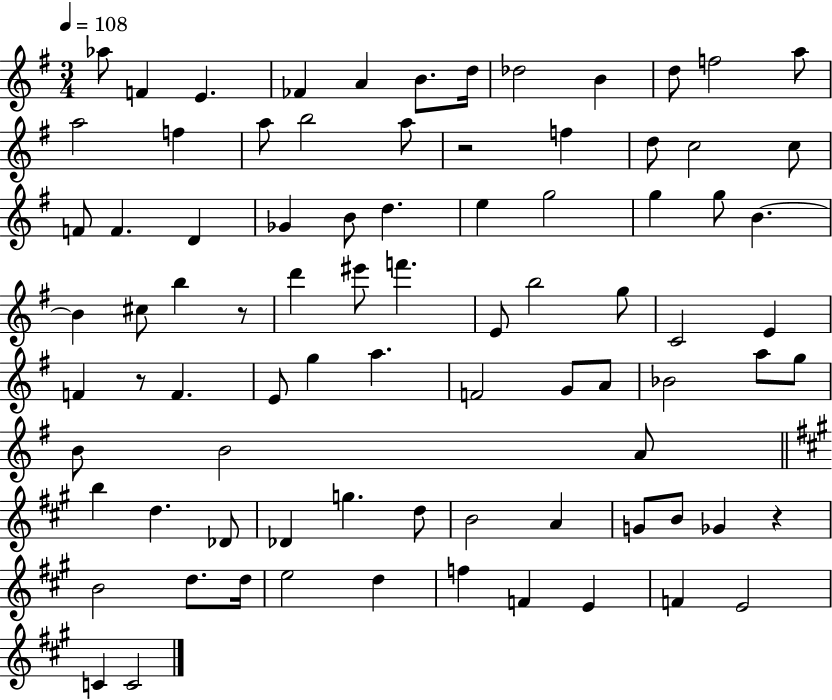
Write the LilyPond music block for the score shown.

{
  \clef treble
  \numericTimeSignature
  \time 3/4
  \key g \major
  \tempo 4 = 108
  aes''8 f'4 e'4. | fes'4 a'4 b'8. d''16 | des''2 b'4 | d''8 f''2 a''8 | \break a''2 f''4 | a''8 b''2 a''8 | r2 f''4 | d''8 c''2 c''8 | \break f'8 f'4. d'4 | ges'4 b'8 d''4. | e''4 g''2 | g''4 g''8 b'4.~ | \break b'4 cis''8 b''4 r8 | d'''4 eis'''8 f'''4. | e'8 b''2 g''8 | c'2 e'4 | \break f'4 r8 f'4. | e'8 g''4 a''4. | f'2 g'8 a'8 | bes'2 a''8 g''8 | \break b'8 b'2 a'8 | \bar "||" \break \key a \major b''4 d''4. des'8 | des'4 g''4. d''8 | b'2 a'4 | g'8 b'8 ges'4 r4 | \break b'2 d''8. d''16 | e''2 d''4 | f''4 f'4 e'4 | f'4 e'2 | \break c'4 c'2 | \bar "|."
}